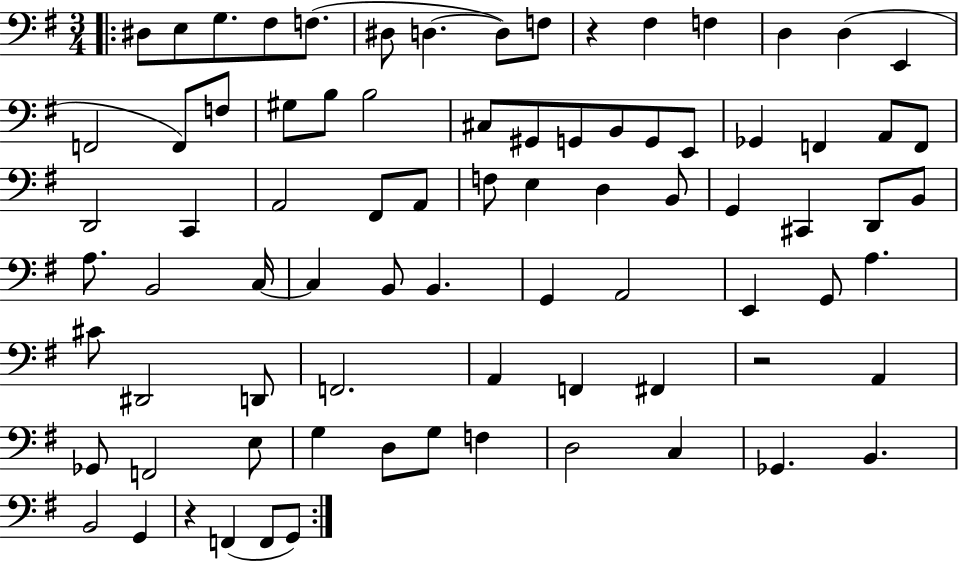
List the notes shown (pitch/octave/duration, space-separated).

D#3/e E3/e G3/e. F#3/e F3/e. D#3/e D3/q. D3/e F3/e R/q F#3/q F3/q D3/q D3/q E2/q F2/h F2/e F3/e G#3/e B3/e B3/h C#3/e G#2/e G2/e B2/e G2/e E2/e Gb2/q F2/q A2/e F2/e D2/h C2/q A2/h F#2/e A2/e F3/e E3/q D3/q B2/e G2/q C#2/q D2/e B2/e A3/e. B2/h C3/s C3/q B2/e B2/q. G2/q A2/h E2/q G2/e A3/q. C#4/e D#2/h D2/e F2/h. A2/q F2/q F#2/q R/h A2/q Gb2/e F2/h E3/e G3/q D3/e G3/e F3/q D3/h C3/q Gb2/q. B2/q. B2/h G2/q R/q F2/q F2/e G2/e